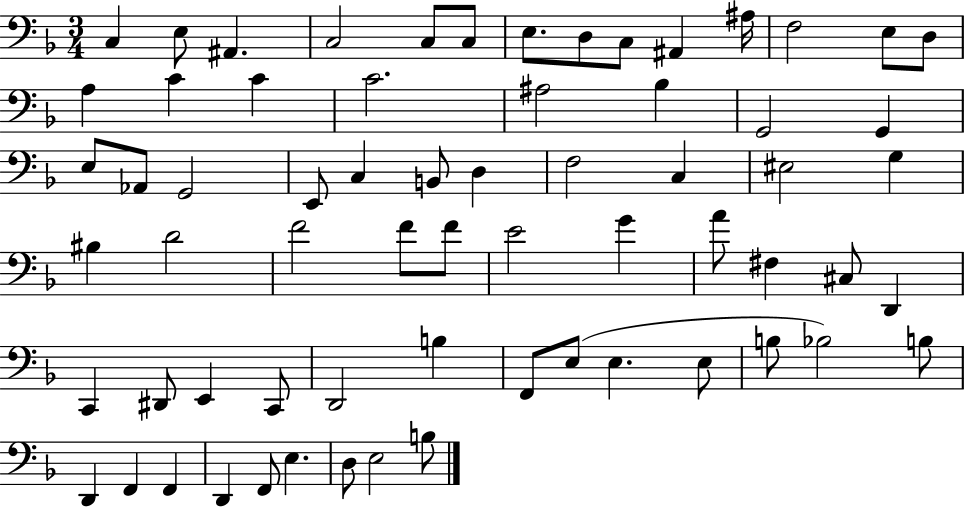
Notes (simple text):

C3/q E3/e A#2/q. C3/h C3/e C3/e E3/e. D3/e C3/e A#2/q A#3/s F3/h E3/e D3/e A3/q C4/q C4/q C4/h. A#3/h Bb3/q G2/h G2/q E3/e Ab2/e G2/h E2/e C3/q B2/e D3/q F3/h C3/q E#3/h G3/q B#3/q D4/h F4/h F4/e F4/e E4/h G4/q A4/e F#3/q C#3/e D2/q C2/q D#2/e E2/q C2/e D2/h B3/q F2/e E3/e E3/q. E3/e B3/e Bb3/h B3/e D2/q F2/q F2/q D2/q F2/e E3/q. D3/e E3/h B3/e